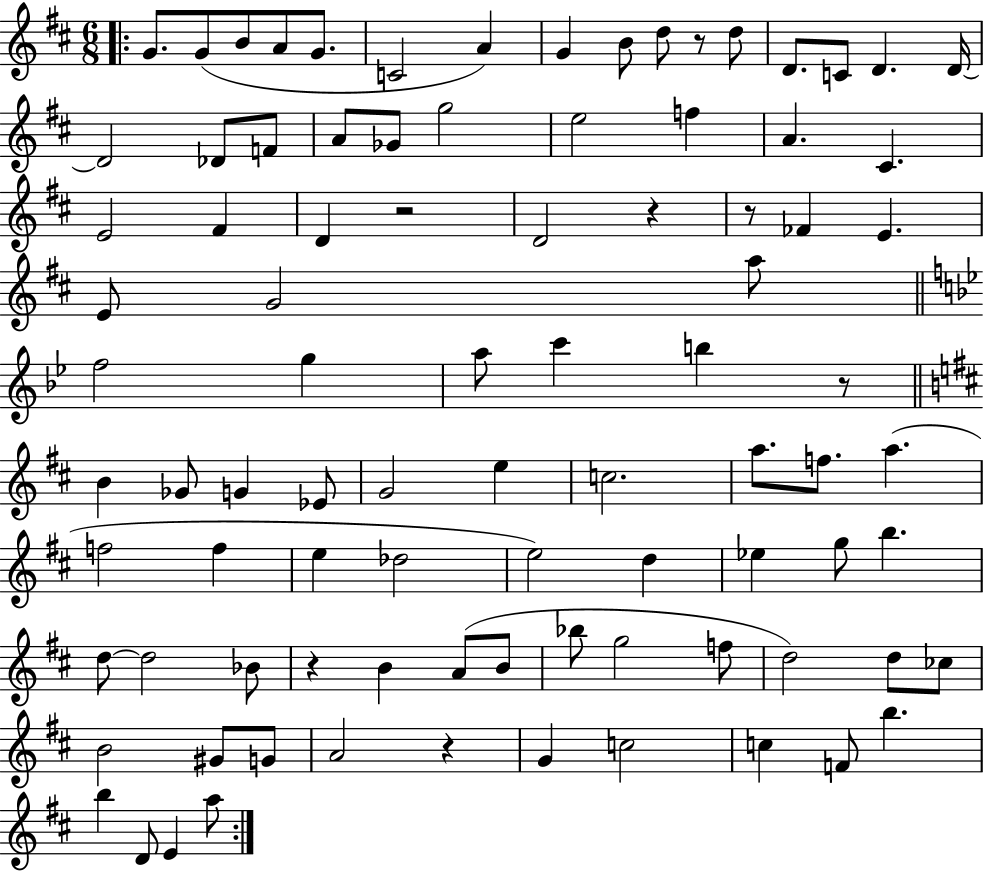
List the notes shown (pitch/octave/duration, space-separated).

G4/e. G4/e B4/e A4/e G4/e. C4/h A4/q G4/q B4/e D5/e R/e D5/e D4/e. C4/e D4/q. D4/s D4/h Db4/e F4/e A4/e Gb4/e G5/h E5/h F5/q A4/q. C#4/q. E4/h F#4/q D4/q R/h D4/h R/q R/e Fb4/q E4/q. E4/e G4/h A5/e F5/h G5/q A5/e C6/q B5/q R/e B4/q Gb4/e G4/q Eb4/e G4/h E5/q C5/h. A5/e. F5/e. A5/q. F5/h F5/q E5/q Db5/h E5/h D5/q Eb5/q G5/e B5/q. D5/e D5/h Bb4/e R/q B4/q A4/e B4/e Bb5/e G5/h F5/e D5/h D5/e Cb5/e B4/h G#4/e G4/e A4/h R/q G4/q C5/h C5/q F4/e B5/q. B5/q D4/e E4/q A5/e